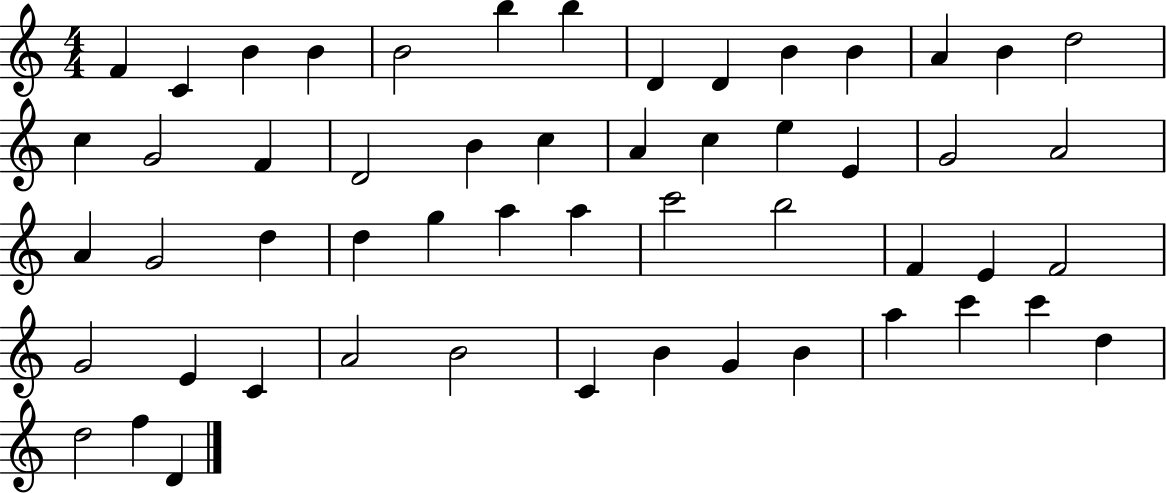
{
  \clef treble
  \numericTimeSignature
  \time 4/4
  \key c \major
  f'4 c'4 b'4 b'4 | b'2 b''4 b''4 | d'4 d'4 b'4 b'4 | a'4 b'4 d''2 | \break c''4 g'2 f'4 | d'2 b'4 c''4 | a'4 c''4 e''4 e'4 | g'2 a'2 | \break a'4 g'2 d''4 | d''4 g''4 a''4 a''4 | c'''2 b''2 | f'4 e'4 f'2 | \break g'2 e'4 c'4 | a'2 b'2 | c'4 b'4 g'4 b'4 | a''4 c'''4 c'''4 d''4 | \break d''2 f''4 d'4 | \bar "|."
}